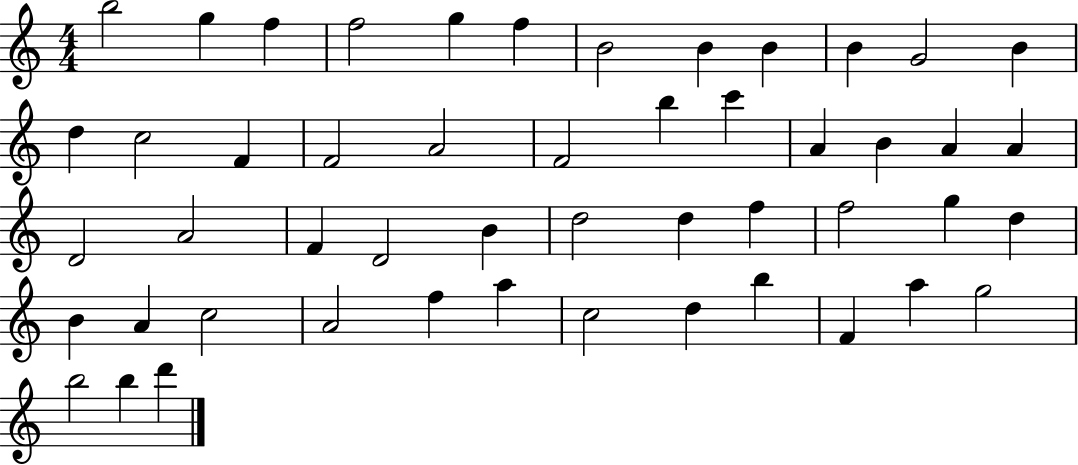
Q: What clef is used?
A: treble